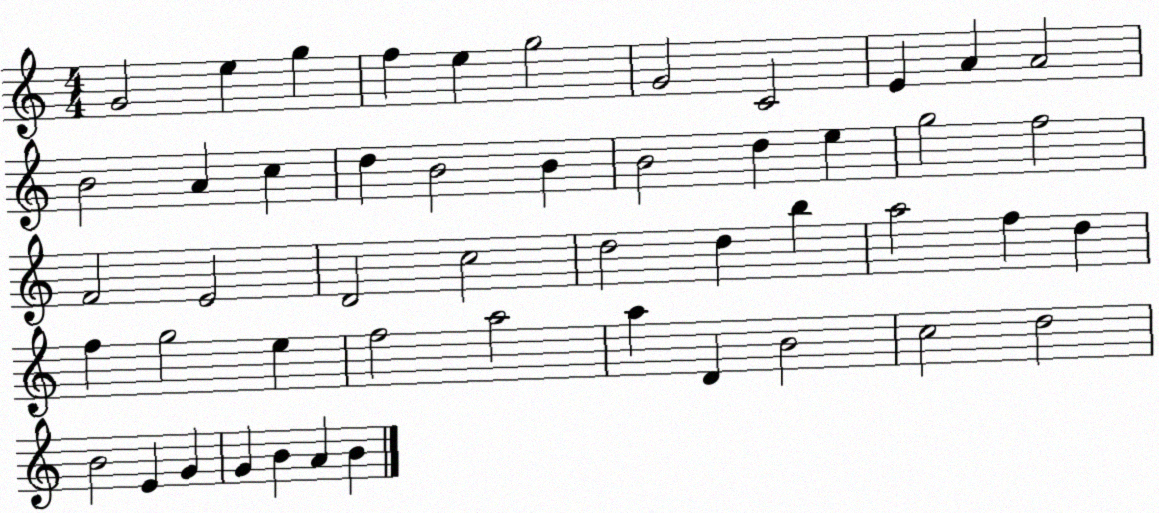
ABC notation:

X:1
T:
M:4/4
L:1/8
K:C
G4 e2 g2 | f2 e2 g4 | G4 C4 | E2 A2 A4 |
B4 A2 c2 | d2 B4 B2 | B4 d2 e2 | g4 f4 |
F4 E4 | D4 c4 | d4 d2 b2 | a4 f2 d2 |
f2 g4 e2 | f4 a4 | a2 D2 B4 | c4 d4 |
B4 E2 G2 | G2 B2 A2 B2 |]